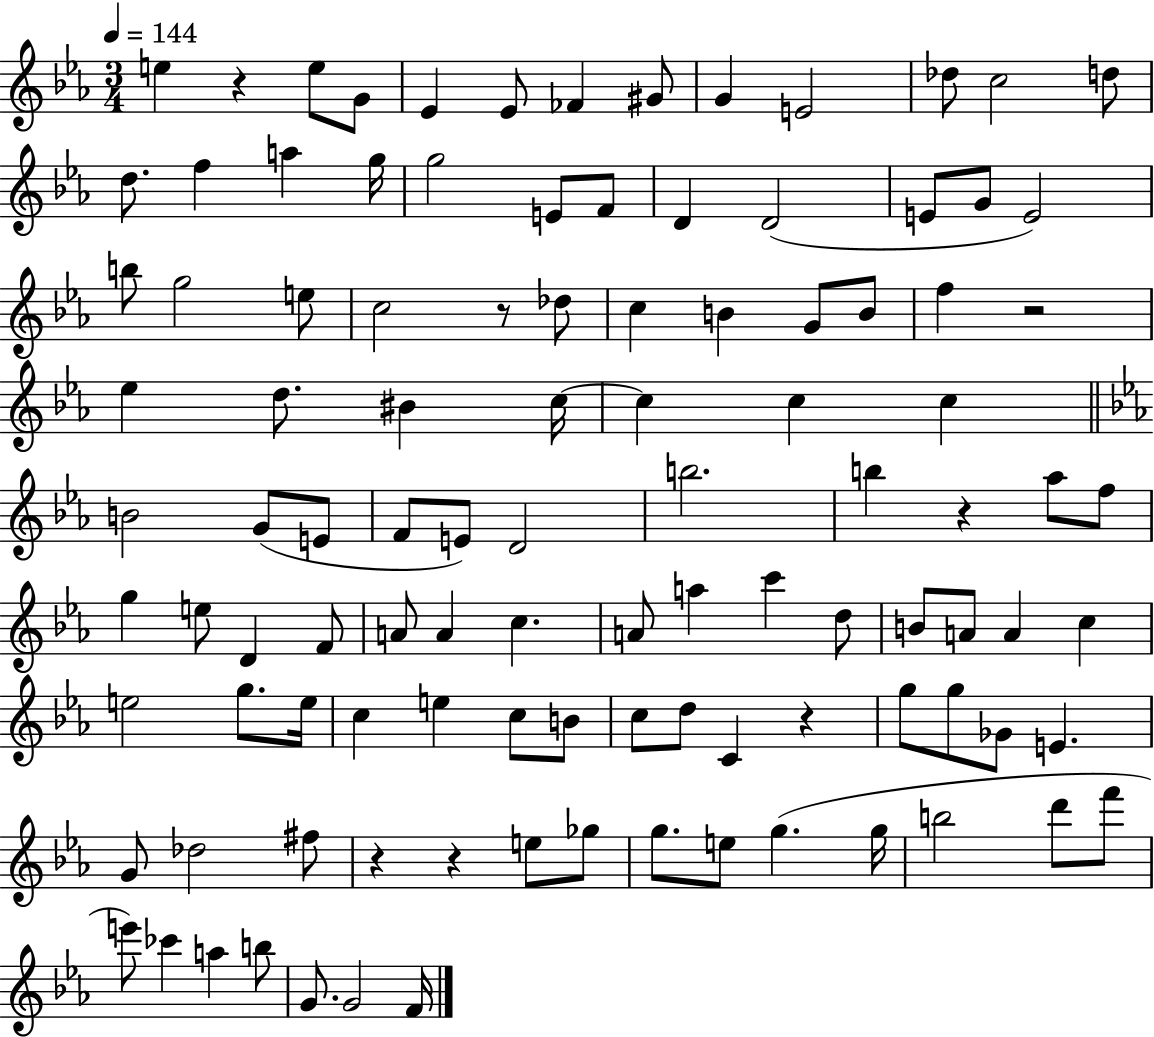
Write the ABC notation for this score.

X:1
T:
M:3/4
L:1/8
Q:1/4=144
K:Eb
=e2 z2 =e G | E2 E _F2 ^G | G2 =E4 | _d c4 =d |
d3/2 f2 =a2 g/2 | g4 =E F | D2 (D4 | =E G =E4) |
=b g4 =e | c4 z _d | c2 =B2 G =B | f2 z4 |
e2 d3/2 ^B2 c/2- | c2 c2 c2 ||
K:Eb
=B4 (G =E | F =E) D4 | =b6 | =b2 z2 a f |
g2 =e D2 F | =A =A2 c3 | =A =a2 c'2 d | =B =A =A2 c2 |
=e4 g3/2 =e/2 | c2 =e2 c =B | c d C2 z2 | g g _G =E3 |
G _d4 ^f | z2 z2 =e _g | g3/2 =e (g3 g/2 | =b4 d' f' |
=e') _c'2 =a2 =b | G3/2 G4 F/2 |]